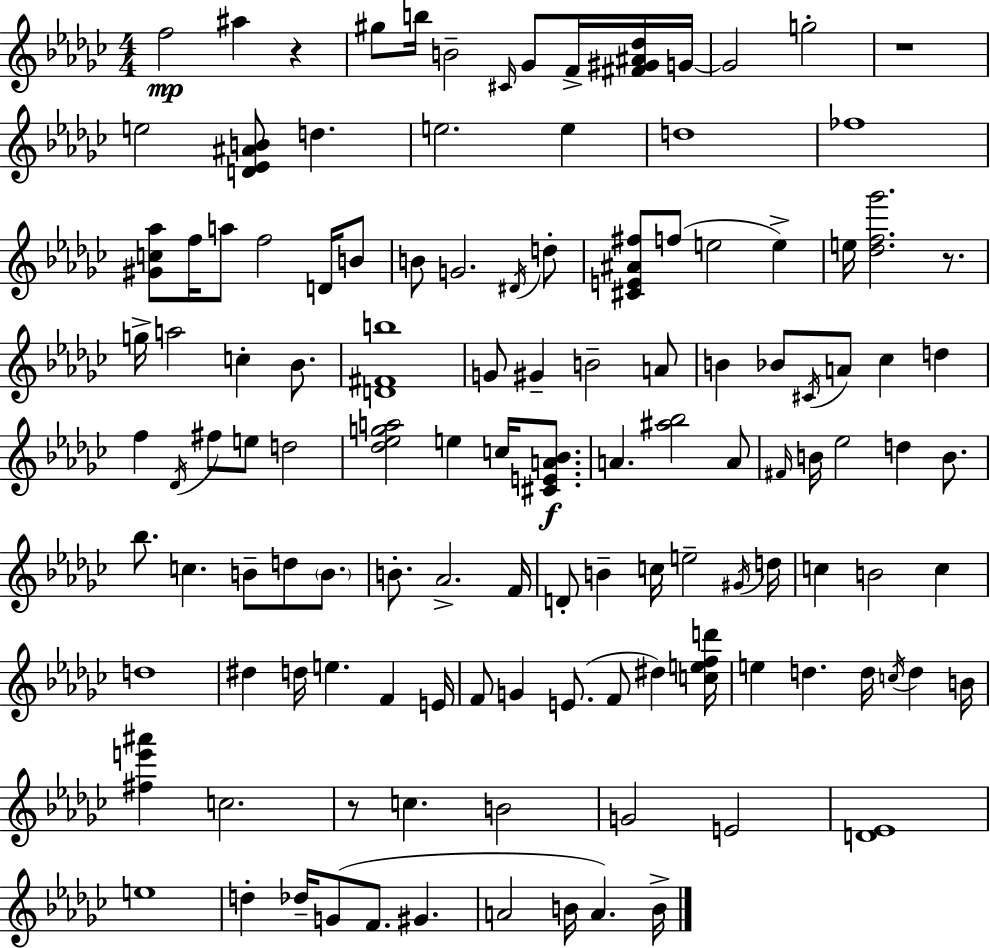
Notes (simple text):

F5/h A#5/q R/q G#5/e B5/s B4/h {C#4/s} Gb4/e F4/s [F#4,G#4,A#4,Db5]/s G4/s G4/h G5/h R/w E5/h [D4,Eb4,A#4,B4]/e D5/q. E5/h. E5/q D5/w Fb5/w [G#4,C5,Ab5]/e F5/s A5/e F5/h D4/s B4/e B4/e G4/h. {D#4/s} D5/e [C#4,E4,A#4,F#5]/e F5/e E5/h E5/q E5/s [Db5,F5,Gb6]/h. R/e. G5/s A5/h C5/q Bb4/e. [D4,F#4,B5]/w G4/e G#4/q B4/h A4/e B4/q Bb4/e {C#4/s} A4/e Cb5/q D5/q F5/q {Db4/s} F#5/e E5/e D5/h [Db5,Eb5,G5,A5]/h E5/q C5/s [C#4,E4,A4,Bb4]/e. A4/q. [A#5,Bb5]/h A4/e {F#4/s} B4/s Eb5/h D5/q B4/e. Bb5/e. C5/q. B4/e D5/e B4/e. B4/e. Ab4/h. F4/s D4/e B4/q C5/s E5/h {G#4/s} D5/s C5/q B4/h C5/q D5/w D#5/q D5/s E5/q. F4/q E4/s F4/e G4/q E4/e. F4/e D#5/q [C5,E5,F5,D6]/s E5/q D5/q. D5/s {C5/s} D5/q B4/s [F#5,E6,A#6]/q C5/h. R/e C5/q. B4/h G4/h E4/h [D4,Eb4]/w E5/w D5/q Db5/s G4/e F4/e. G#4/q. A4/h B4/s A4/q. B4/s